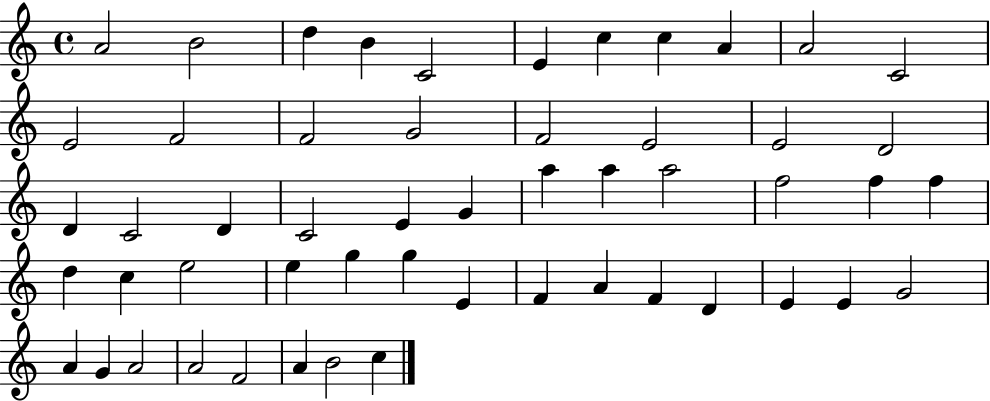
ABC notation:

X:1
T:
M:C
L:1/8
K:C
A4 B4 | d2 B2 C4 | E2 c2 c2 A2 | A4 C4 |
E4 F4 | F4 G4 | F4 E4 | E4 D4 |
D2 C4 D2 | C4 E2 G2 | a2 a2 a4 | f4 f2 f2 |
d2 c2 e4 | e2 g2 g2 E2 | F2 A2 F2 D2 | E2 E2 G4 |
A2 G2 A4 | A4 F4 | A2 B4 c2 |]